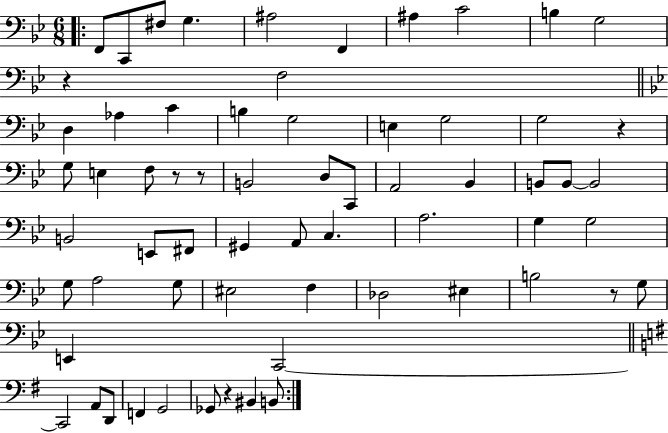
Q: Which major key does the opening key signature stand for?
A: Bb major